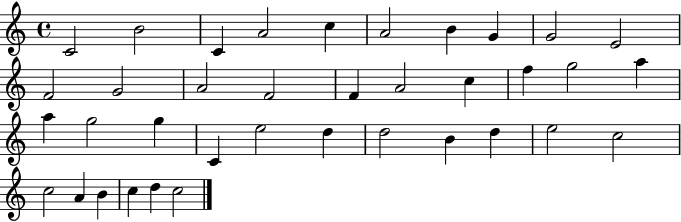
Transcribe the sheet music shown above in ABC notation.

X:1
T:
M:C
L:1/8
K:C
C4 B4 | C2 A4 c2 | A4 B2 G2 | G4 E4 |
F4 G4 | A4 F4 | F2 A4 c2 | f2 g4 a2 |
a2 g4 g2 | C2 e4 d2 | d4 B2 d2 | e4 c4 |
c4 A2 B2 | c2 d2 c4 |]